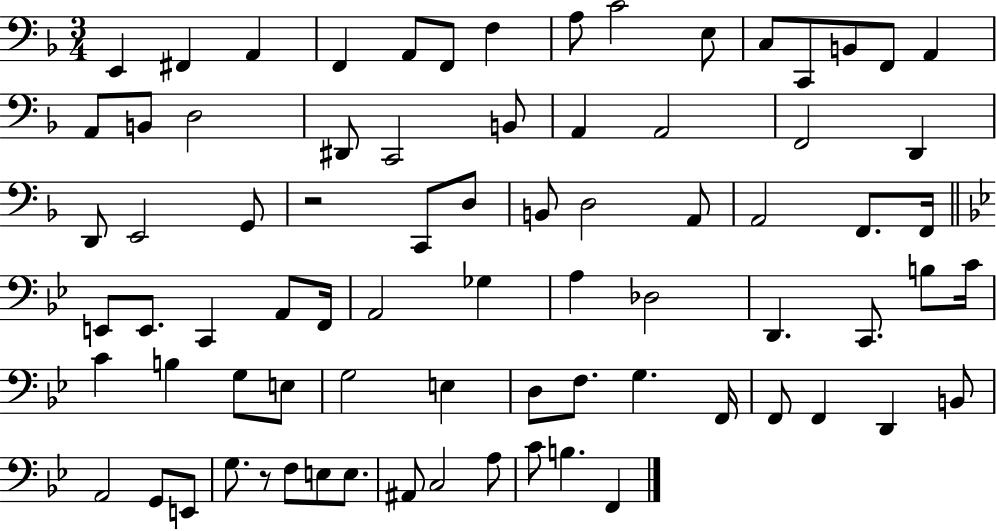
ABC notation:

X:1
T:
M:3/4
L:1/8
K:F clef=bass
E,,2 ^F,,2 A,,2 | F,,2 A,, F,, F,2 | A, C4 E, | C, C,, =B,, F,, A,,2 |
A,, =B,, D,4 | ^D,, C,,4 =B,, | A,,2 A,,4 | F,,4 D,,2 |
D,, E,,4 G,, | z4 C,, D, | =B,, D,4 A,, | A,,4 F,,3/2 F,,/2 ||
K:Bb clef=bass
=E,, =E,,3/2 C,,2 A,, F,,/2 | A,,4 _G,2 | A,2 _D,4 | D,,3 C,,3/2 =B, C/2 |
C2 =B,2 G, =E, | G,4 =E,2 | D, F,3/2 G,3 F,,/2 | F,, F,,2 D,,2 =B,, |
A,,4 G,, =E,, | G,3/2 z F, =E, =E,3/2 | ^A,, C,4 =A, | C =B,3 F,,2 |]